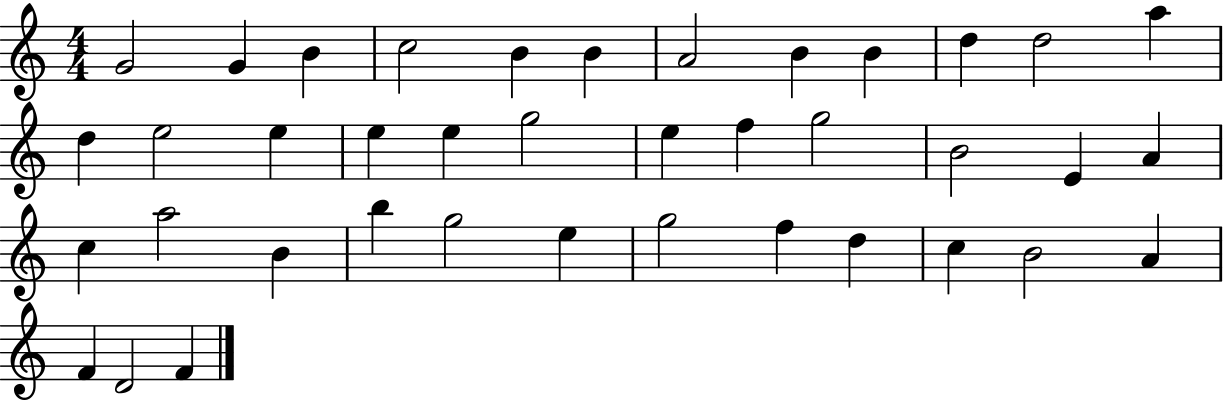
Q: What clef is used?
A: treble